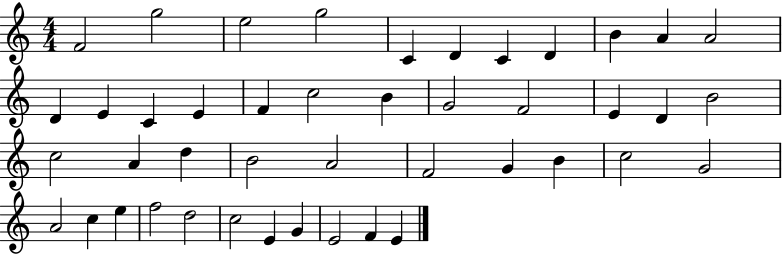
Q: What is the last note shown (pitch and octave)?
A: E4